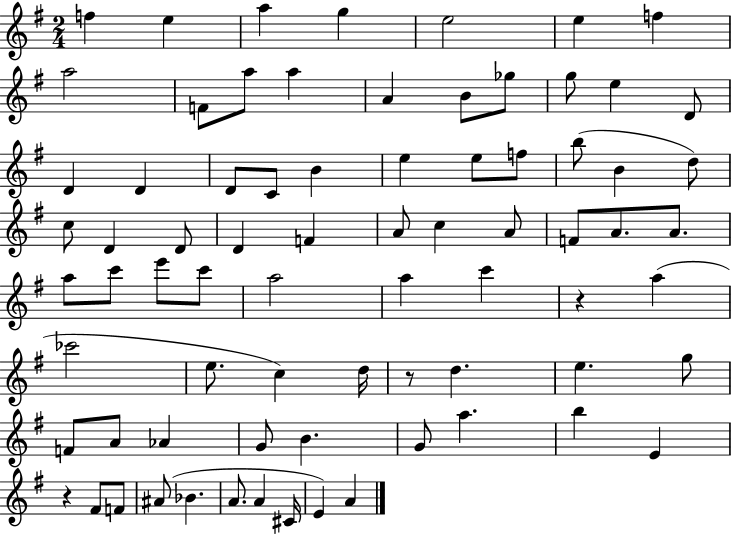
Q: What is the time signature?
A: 2/4